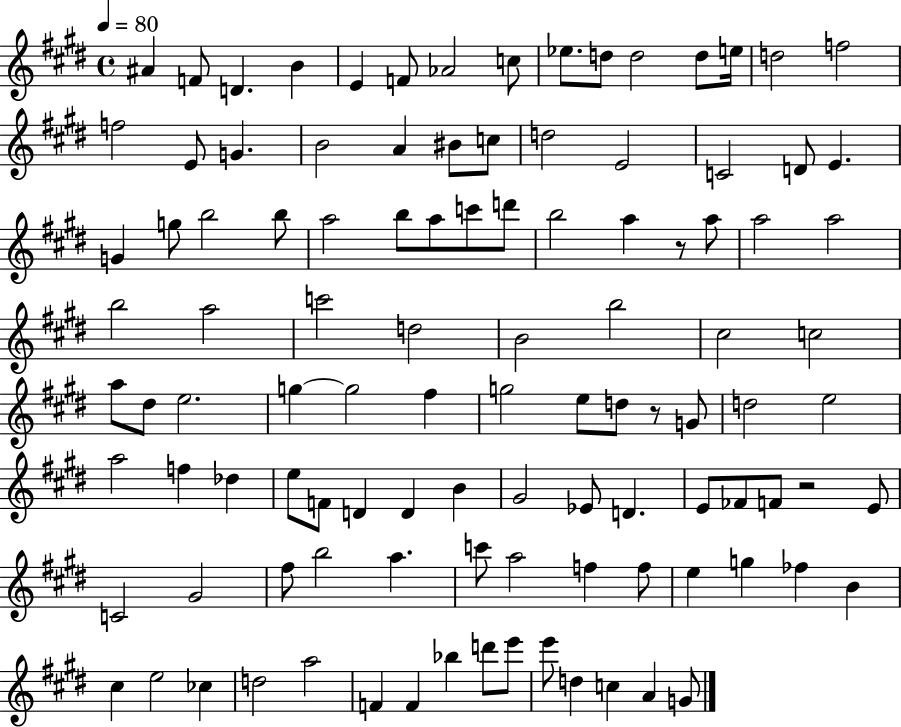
{
  \clef treble
  \time 4/4
  \defaultTimeSignature
  \key e \major
  \tempo 4 = 80
  ais'4 f'8 d'4. b'4 | e'4 f'8 aes'2 c''8 | ees''8. d''8 d''2 d''8 e''16 | d''2 f''2 | \break f''2 e'8 g'4. | b'2 a'4 bis'8 c''8 | d''2 e'2 | c'2 d'8 e'4. | \break g'4 g''8 b''2 b''8 | a''2 b''8 a''8 c'''8 d'''8 | b''2 a''4 r8 a''8 | a''2 a''2 | \break b''2 a''2 | c'''2 d''2 | b'2 b''2 | cis''2 c''2 | \break a''8 dis''8 e''2. | g''4~ g''2 fis''4 | g''2 e''8 d''8 r8 g'8 | d''2 e''2 | \break a''2 f''4 des''4 | e''8 f'8 d'4 d'4 b'4 | gis'2 ees'8 d'4. | e'8 fes'8 f'8 r2 e'8 | \break c'2 gis'2 | fis''8 b''2 a''4. | c'''8 a''2 f''4 f''8 | e''4 g''4 fes''4 b'4 | \break cis''4 e''2 ces''4 | d''2 a''2 | f'4 f'4 bes''4 d'''8 e'''8 | e'''8 d''4 c''4 a'4 g'8 | \break \bar "|."
}